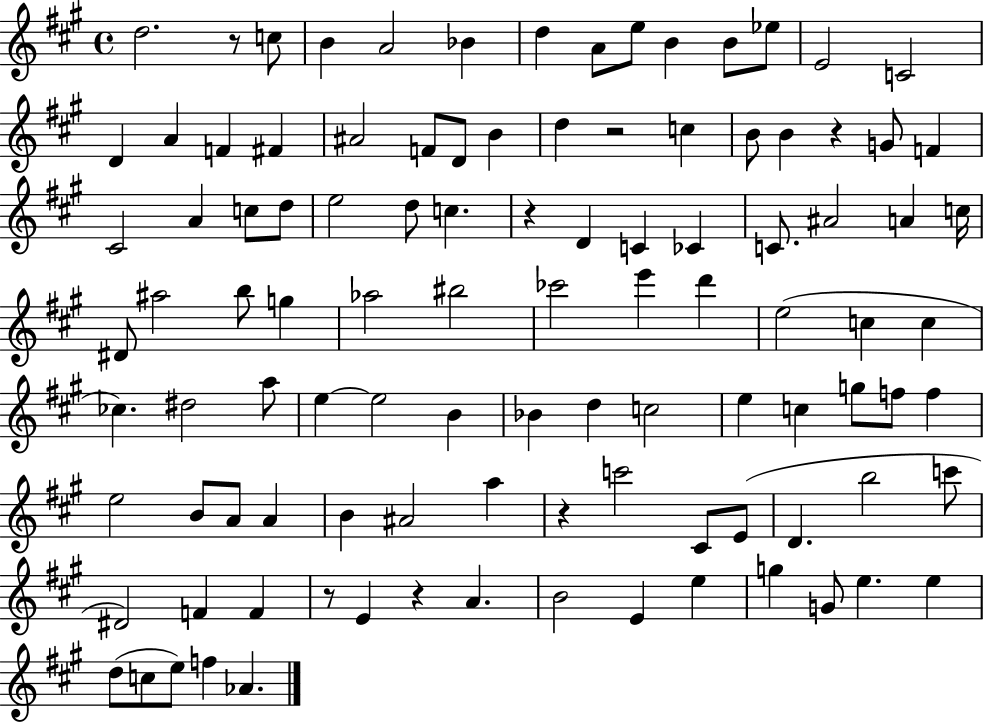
D5/h. R/e C5/e B4/q A4/h Bb4/q D5/q A4/e E5/e B4/q B4/e Eb5/e E4/h C4/h D4/q A4/q F4/q F#4/q A#4/h F4/e D4/e B4/q D5/q R/h C5/q B4/e B4/q R/q G4/e F4/q C#4/h A4/q C5/e D5/e E5/h D5/e C5/q. R/q D4/q C4/q Cb4/q C4/e. A#4/h A4/q C5/s D#4/e A#5/h B5/e G5/q Ab5/h B#5/h Cb6/h E6/q D6/q E5/h C5/q C5/q Cb5/q. D#5/h A5/e E5/q E5/h B4/q Bb4/q D5/q C5/h E5/q C5/q G5/e F5/e F5/q E5/h B4/e A4/e A4/q B4/q A#4/h A5/q R/q C6/h C#4/e E4/e D4/q. B5/h C6/e D#4/h F4/q F4/q R/e E4/q R/q A4/q. B4/h E4/q E5/q G5/q G4/e E5/q. E5/q D5/e C5/e E5/e F5/q Ab4/q.